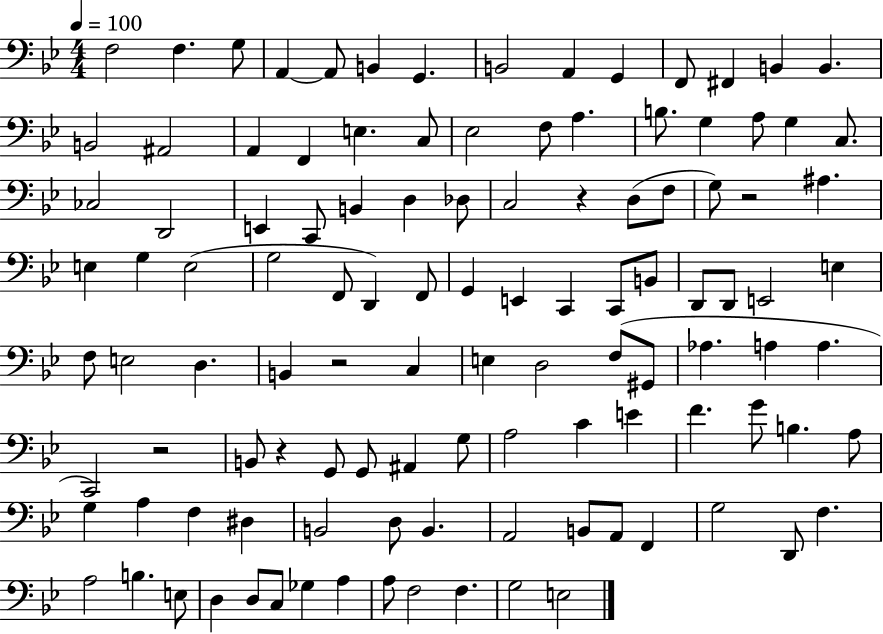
X:1
T:
M:4/4
L:1/8
Q:1/4=100
K:Bb clef=bass
F,4 F,3 G, | A,,2- A,, =B,,2 G,,3 | =B,,4 A,,2 G,,2 | F,, ^F,,2 =B,,2 =B,,3 |
=B,,4 ^A,,4 | A,,2 F,,2 =E,3 C, | E,4 F, A,3 | =B,3/2 G,2 A, G,2 C,3/2 |
_C,4 D,,4 | =E,,2 C,, =B,,2 D,2 _D, | C,4 z2 (D, F, | G,) z4 ^A,3 |
=E,2 G,2 (=E,4 | G,4 F,, D,,2) F,, | G,,2 =E,,2 C,,2 C,, =B,, | D,, D,, =E,,4 =E,2 |
F, =E,4 D,3 | =B,,2 z4 C,2 | =E,2 D,4 (F, ^G,, | _A,3 =A,2 =A,3 |
C,,4) z4 | =B,, z2 G,, G,, ^A,,2 G, | A,4 C2 =E2 | F3 G =B,3 A, |
G,2 A,2 F,2 ^D,2 | =B,,4 D, =B,,3 | A,,4 =B,, A,, F,,2 | G,4 D,, F,3 |
A,4 =B,3 =E, | D,2 D, C, _G,2 A,2 | A, F,4 F,3 | G,4 =E,4 |]